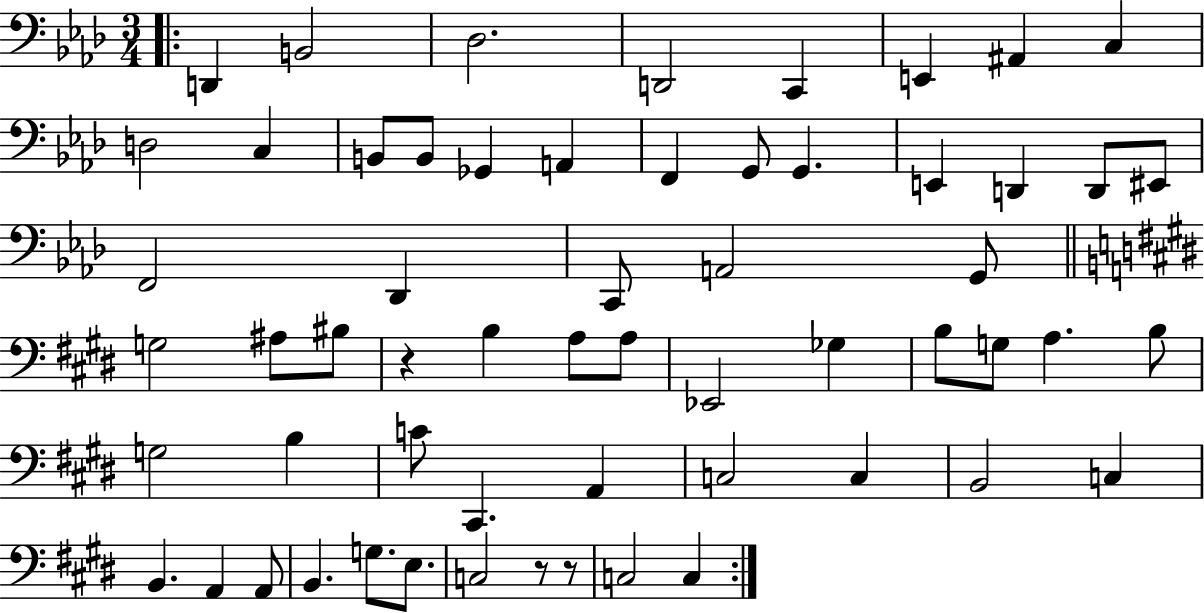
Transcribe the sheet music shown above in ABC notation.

X:1
T:
M:3/4
L:1/8
K:Ab clef=bass
|: =D,,2 =B,,4 | D,6 | =D,,4 C,,2 | =E,,2 ^A,,2 C,2 |
=D,4 C,2 | =B,, =B,, _G,,2 =A,,2 | F,,2 G,, G,,3 | =E,,2 =D,,2 =D,, ^E,, |
F,,4 D,,2 | C,, =A,,4 G,, ||
K:E clef=bass
=G,4 ^A, ^B, | z2 B,2 A, A, | _E,,4 _G,2 | B, =G, A,3 B, |
=G,4 B,2 | =C ^C,,3 A,,2 | =C,4 =C,2 | B,,4 =C,2 |
B,,3 A,,2 A,, | B,,3 =G,3/2 E,3/2 | =C,4 z z | =C,4 =C,2 :|